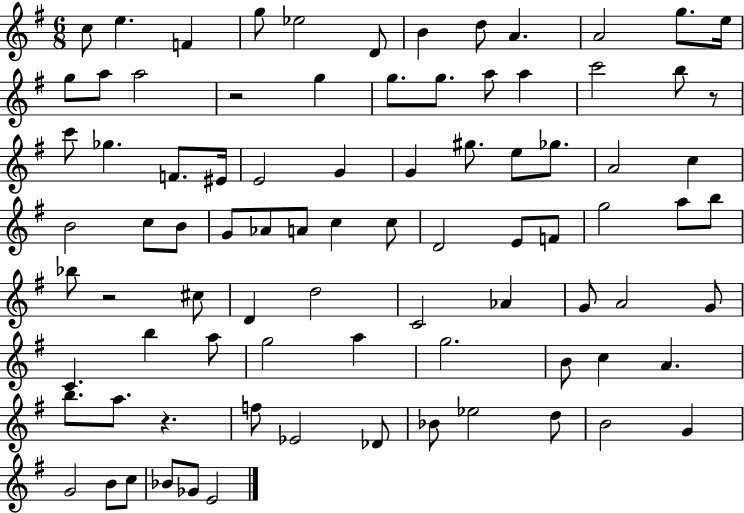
X:1
T:
M:6/8
L:1/8
K:G
c e3 =F2 | g _e4 D | B2 d A3 | A4 g3/2 e/2 |
g a a4 | z4 g2 | g3/2 g3/2 a a2 | c'4 b z |
c' _g3 =F3/2 ^E/2 | E4 G2 | G2 ^g3/2 e _g3/2 | A4 c2 |
B4 c B | G _A =A c2 c | D4 E =F | g4 a b |
_b z4 ^c | D2 d4 | C4 _A2 | G A4 G |
C3 b2 a | g4 a2 | g6 | B c2 A3 |
b3/2 a3/2 z3 | =f _E4 _D | _B _e4 d | B4 G2 |
G4 B c | _B _G E4 |]